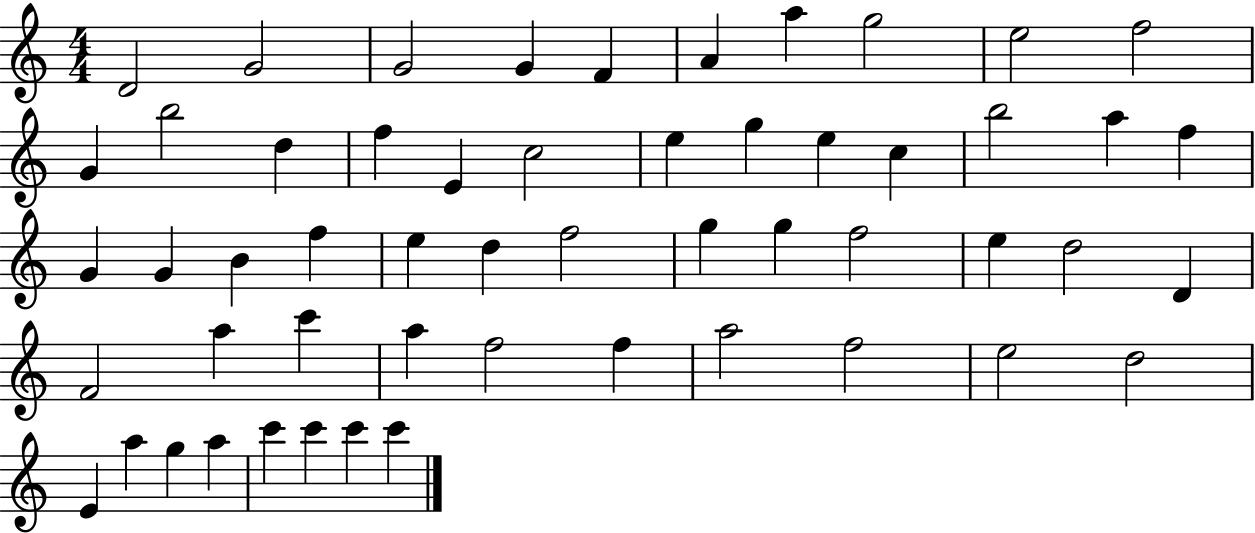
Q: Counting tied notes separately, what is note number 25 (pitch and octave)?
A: G4